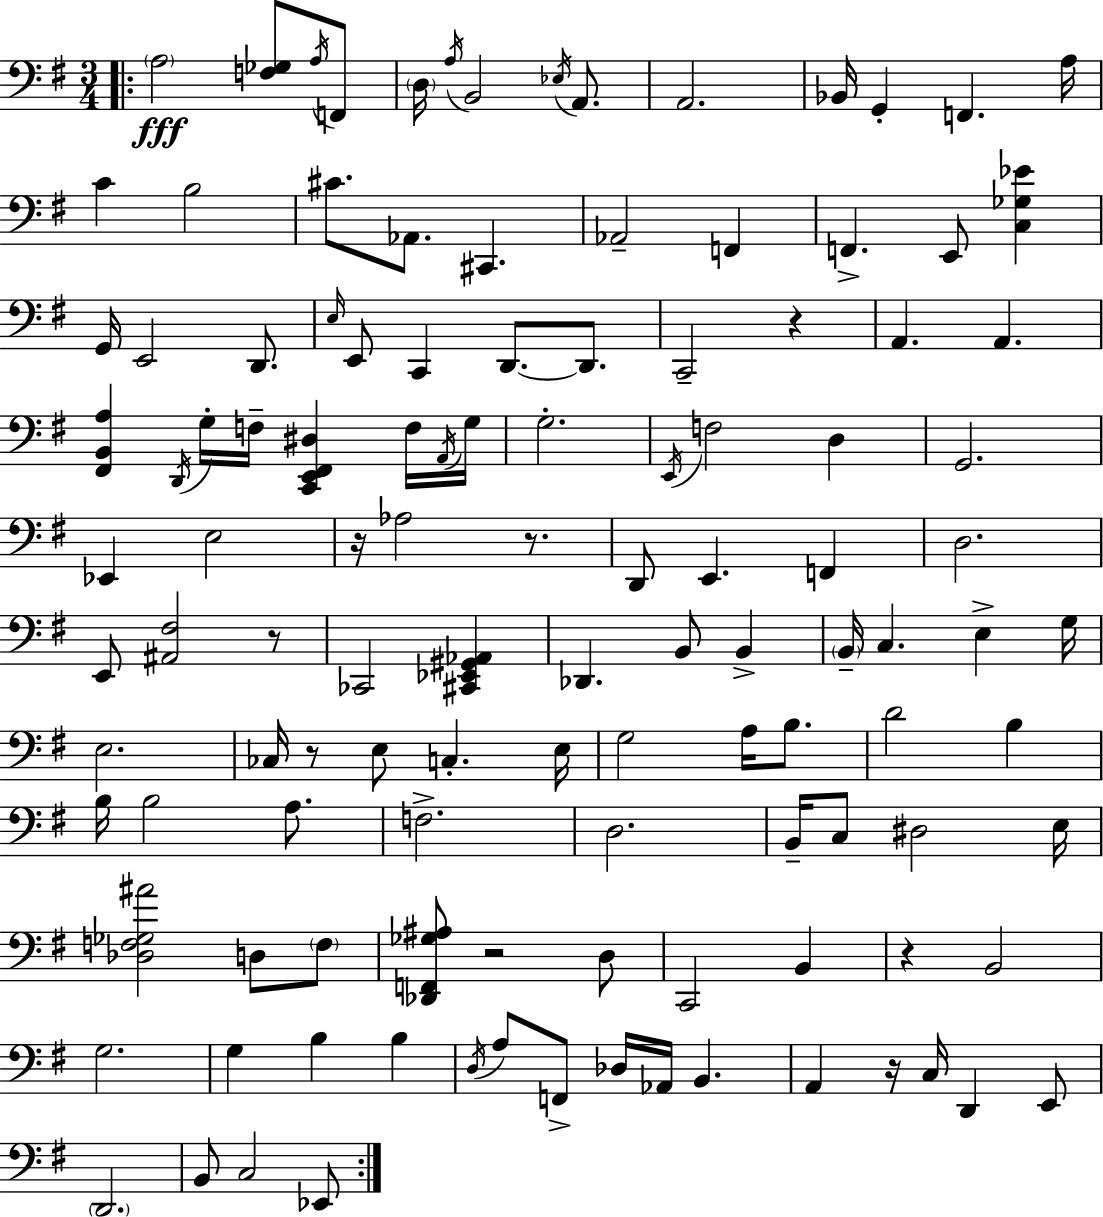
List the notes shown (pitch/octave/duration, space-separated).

A3/h [F3,Gb3]/e {A3/s} F2/e D3/s {A3/s} B2/h {Eb3/s} A2/e. A2/h. Bb2/s G2/q F2/q. A3/s C4/q B3/h C#4/e. Ab2/e. C#2/q. Ab2/h F2/q F2/q. E2/e [C3,Gb3,Eb4]/q G2/s E2/h D2/e. {E3/s} E2/e C2/q D2/e. D2/e. C2/h R/q A2/q. A2/q. [F#2,B2,A3]/q {D2/s} G3/s F3/s [C2,E2,F#2,D#3]/q F3/s {A2/s} G3/s G3/h. {E2/s} F3/h D3/q G2/h. Eb2/q E3/h R/s Ab3/h R/e. D2/e E2/q. F2/q D3/h. E2/e [A#2,F#3]/h R/e Cb2/h [C#2,Eb2,G#2,Ab2]/q Db2/q. B2/e B2/q B2/s C3/q. E3/q G3/s E3/h. Cb3/s R/e E3/e C3/q. E3/s G3/h A3/s B3/e. D4/h B3/q B3/s B3/h A3/e. F3/h. D3/h. B2/s C3/e D#3/h E3/s [Db3,F3,Gb3,A#4]/h D3/e F3/e [Db2,F2,Gb3,A#3]/e R/h D3/e C2/h B2/q R/q B2/h G3/h. G3/q B3/q B3/q {D3/s} A3/e F2/e Db3/s Ab2/s B2/q. A2/q R/s C3/s D2/q E2/e D2/h. B2/e C3/h Eb2/e